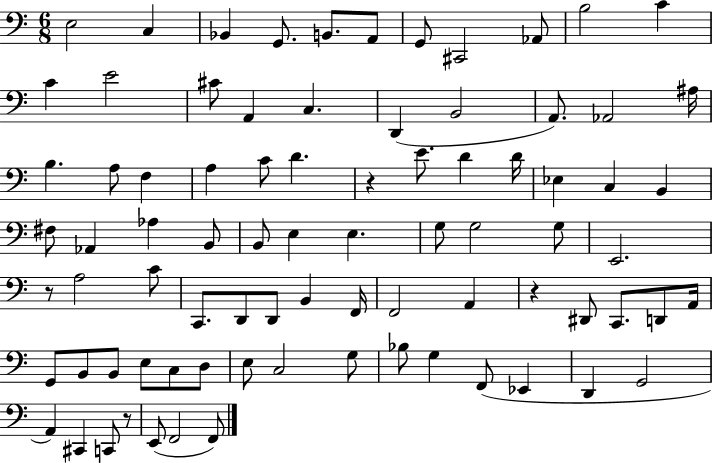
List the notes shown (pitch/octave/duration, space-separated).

E3/h C3/q Bb2/q G2/e. B2/e. A2/e G2/e C#2/h Ab2/e B3/h C4/q C4/q E4/h C#4/e A2/q C3/q. D2/q B2/h A2/e. Ab2/h A#3/s B3/q. A3/e F3/q A3/q C4/e D4/q. R/q E4/e. D4/q D4/s Eb3/q C3/q B2/q F#3/e Ab2/q Ab3/q B2/e B2/e E3/q E3/q. G3/e G3/h G3/e E2/h. R/e A3/h C4/e C2/e. D2/e D2/e B2/q F2/s F2/h A2/q R/q D#2/e C2/e. D2/e A2/s G2/e B2/e B2/e E3/e C3/e D3/e E3/e C3/h G3/e Bb3/e G3/q F2/e Eb2/q D2/q G2/h A2/q C#2/q C2/e R/e E2/e F2/h F2/e